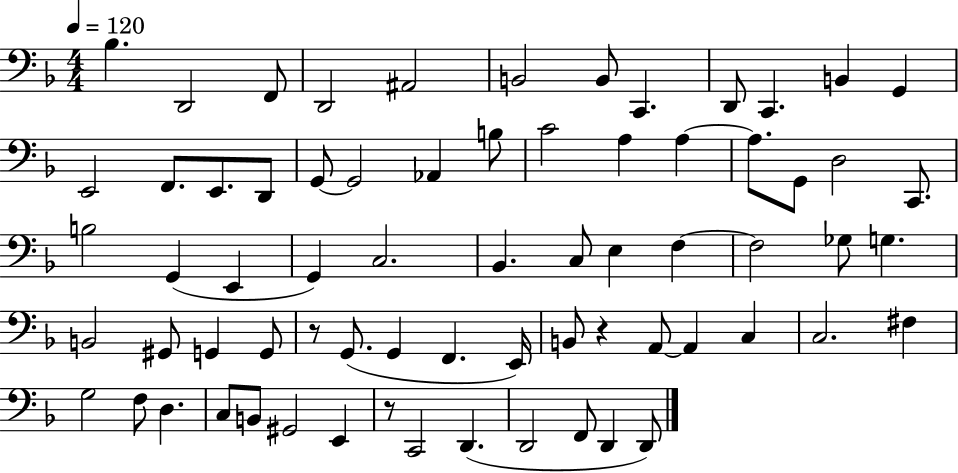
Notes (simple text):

Bb3/q. D2/h F2/e D2/h A#2/h B2/h B2/e C2/q. D2/e C2/q. B2/q G2/q E2/h F2/e. E2/e. D2/e G2/e G2/h Ab2/q B3/e C4/h A3/q A3/q A3/e. G2/e D3/h C2/e. B3/h G2/q E2/q G2/q C3/h. Bb2/q. C3/e E3/q F3/q F3/h Gb3/e G3/q. B2/h G#2/e G2/q G2/e R/e G2/e. G2/q F2/q. E2/s B2/e R/q A2/e A2/q C3/q C3/h. F#3/q G3/h F3/e D3/q. C3/e B2/e G#2/h E2/q R/e C2/h D2/q. D2/h F2/e D2/q D2/e